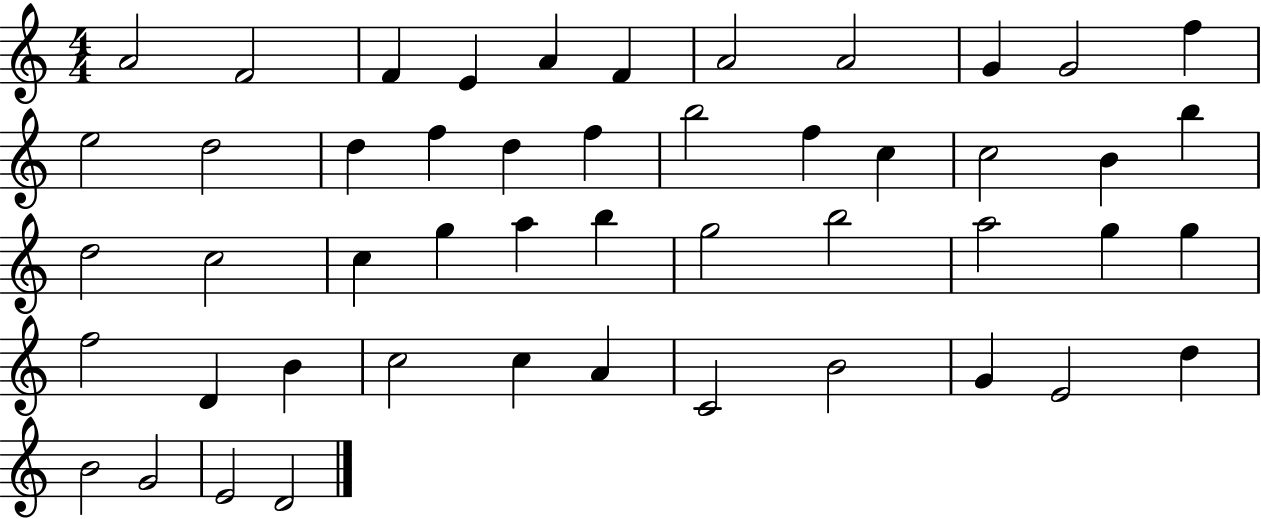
{
  \clef treble
  \numericTimeSignature
  \time 4/4
  \key c \major
  a'2 f'2 | f'4 e'4 a'4 f'4 | a'2 a'2 | g'4 g'2 f''4 | \break e''2 d''2 | d''4 f''4 d''4 f''4 | b''2 f''4 c''4 | c''2 b'4 b''4 | \break d''2 c''2 | c''4 g''4 a''4 b''4 | g''2 b''2 | a''2 g''4 g''4 | \break f''2 d'4 b'4 | c''2 c''4 a'4 | c'2 b'2 | g'4 e'2 d''4 | \break b'2 g'2 | e'2 d'2 | \bar "|."
}